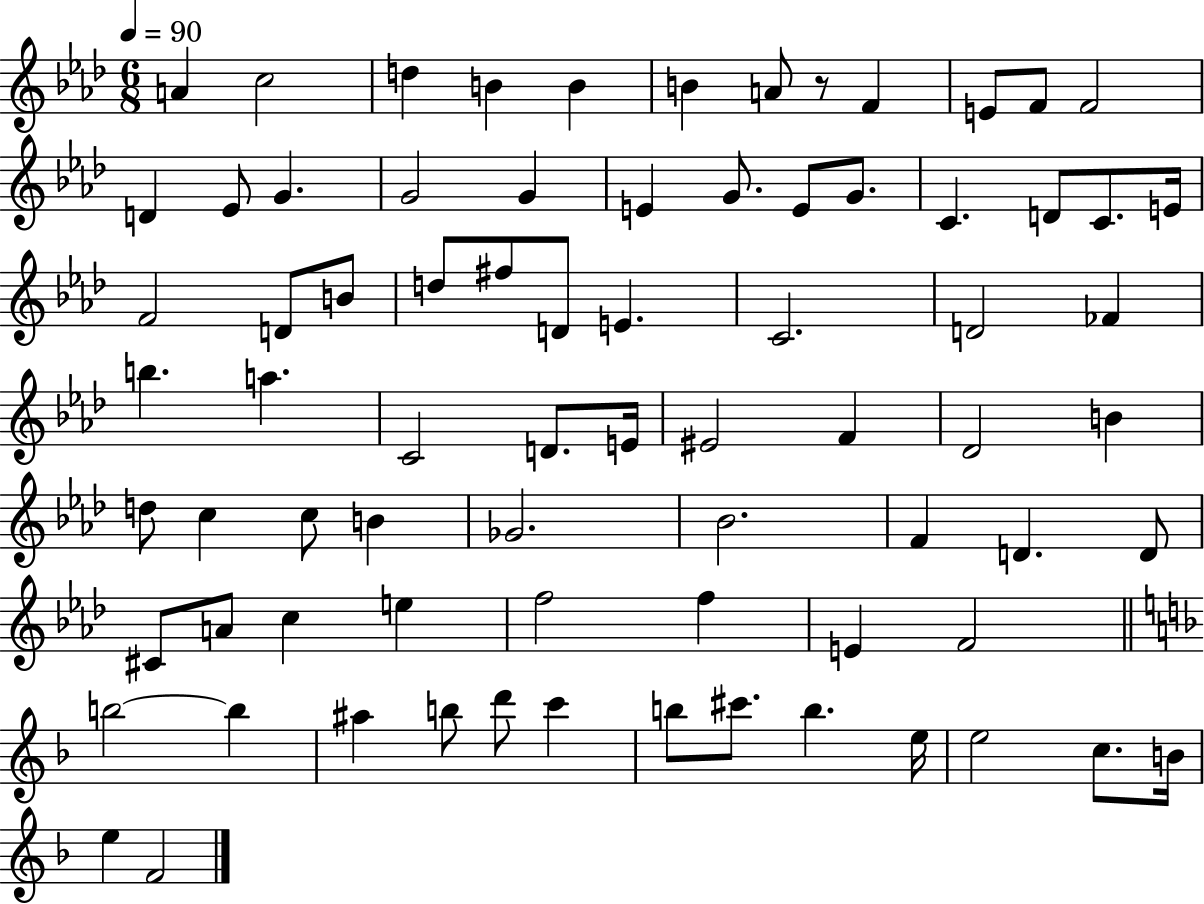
{
  \clef treble
  \numericTimeSignature
  \time 6/8
  \key aes \major
  \tempo 4 = 90
  a'4 c''2 | d''4 b'4 b'4 | b'4 a'8 r8 f'4 | e'8 f'8 f'2 | \break d'4 ees'8 g'4. | g'2 g'4 | e'4 g'8. e'8 g'8. | c'4. d'8 c'8. e'16 | \break f'2 d'8 b'8 | d''8 fis''8 d'8 e'4. | c'2. | d'2 fes'4 | \break b''4. a''4. | c'2 d'8. e'16 | eis'2 f'4 | des'2 b'4 | \break d''8 c''4 c''8 b'4 | ges'2. | bes'2. | f'4 d'4. d'8 | \break cis'8 a'8 c''4 e''4 | f''2 f''4 | e'4 f'2 | \bar "||" \break \key d \minor b''2~ b''4 | ais''4 b''8 d'''8 c'''4 | b''8 cis'''8. b''4. e''16 | e''2 c''8. b'16 | \break e''4 f'2 | \bar "|."
}